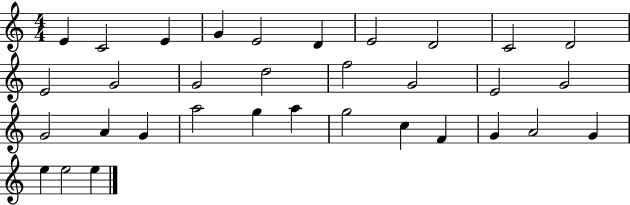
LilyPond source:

{
  \clef treble
  \numericTimeSignature
  \time 4/4
  \key c \major
  e'4 c'2 e'4 | g'4 e'2 d'4 | e'2 d'2 | c'2 d'2 | \break e'2 g'2 | g'2 d''2 | f''2 g'2 | e'2 g'2 | \break g'2 a'4 g'4 | a''2 g''4 a''4 | g''2 c''4 f'4 | g'4 a'2 g'4 | \break e''4 e''2 e''4 | \bar "|."
}